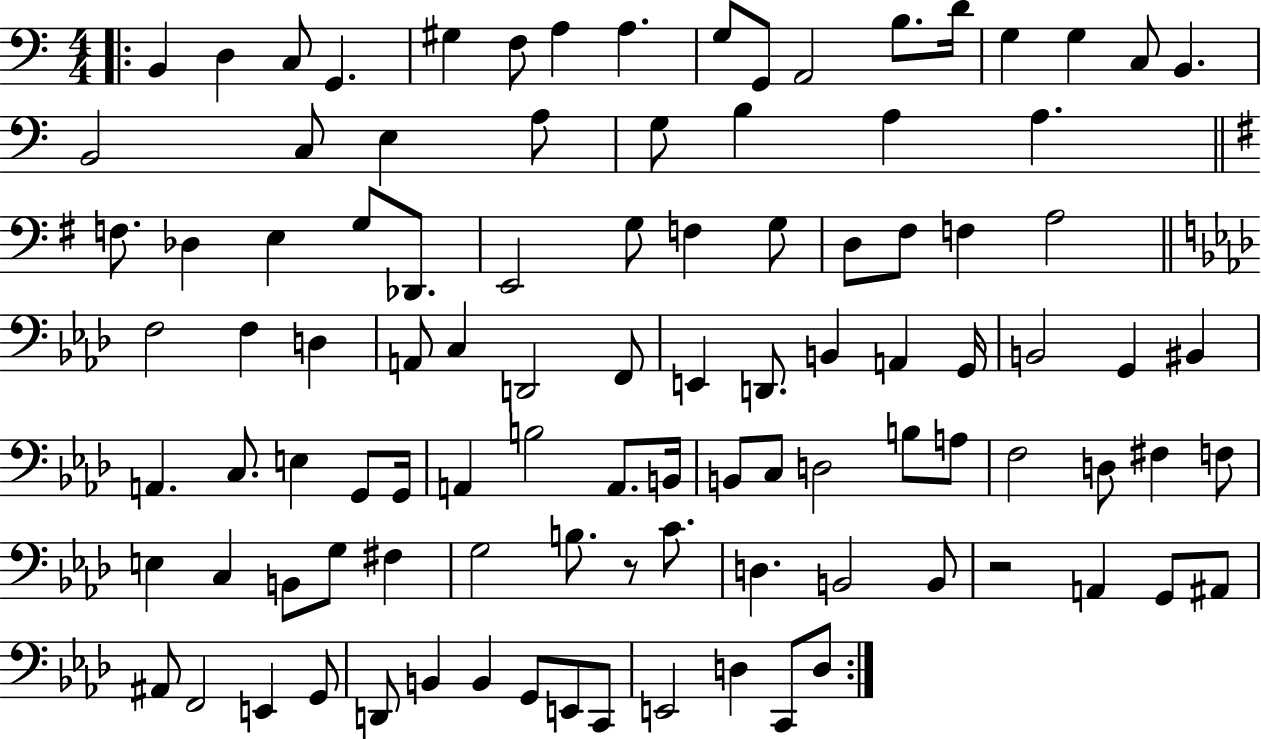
X:1
T:
M:4/4
L:1/8
K:C clef=bass
|: B,,2 D,2 C, G,,3 | ^G,2 F, A,2 A,3 | G, G,, A,,4 B,3/2 D/2 | G,2 G,2 C, B,,3 |
B,,4 C, E,2 A, | G, B,2 A,2 A,3 ||
K:Em clef=bass
=F,3/2 _D,2 E,2 G, _D,,3/2 | E,,4 G, =F,2 G, | D, F, =F,2 A,4 ||
K:Ab clef=bass
F,4 F,2 =D,2 | =A,, C,2 =D,,4 F,, | =E,,2 =D,,3/2 =B,,2 =A,,2 G,,/2 | =B,,4 G,,2 ^B,,2 |
=A,,3 C,3/2 =E,2 G,, G,,/2 | =A,,2 =B,4 =A,,3/2 =B,,/2 | =B,, C, =D,4 =B, =A, | F,4 =D, ^F,2 =F, |
=E,2 C,2 =B,, G, ^F,2 | G,4 =B,3/2 z C3/2 | =D,3 =B,,4 =B,, | z4 =A,,2 G,, ^A,, |
^A,, F,,4 =E,,2 G,, | =D,, =B,,2 =B,,2 G,, =E,, C,, | =E,,4 =D,2 C,, =D, :|